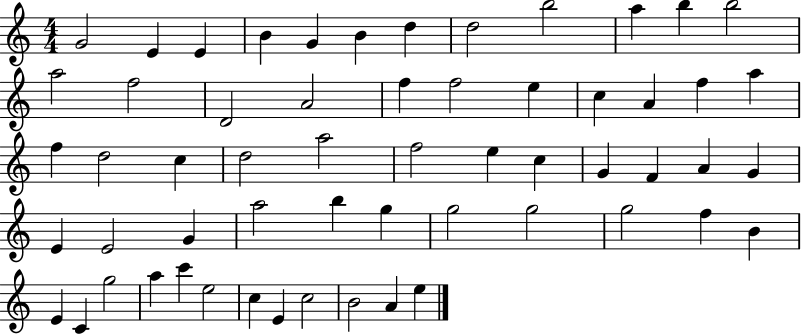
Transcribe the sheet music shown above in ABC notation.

X:1
T:
M:4/4
L:1/8
K:C
G4 E2 E2 | B2 G2 B2 d2 | d4 b4 | a2 b2 b4 |
a4 f4 | D4 A4 | f2 f4 e2 | c2 A2 f2 a2 |
f2 d4 c2 | d4 a4 | f4 e2 c2 | G2 F2 A2 G2 |
E2 E4 G2 | a4 b2 g2 | g4 g4 | g4 f2 B2 |
E2 C2 g4 | a2 c'2 e4 | c2 E2 c4 | B4 A2 e2 |]